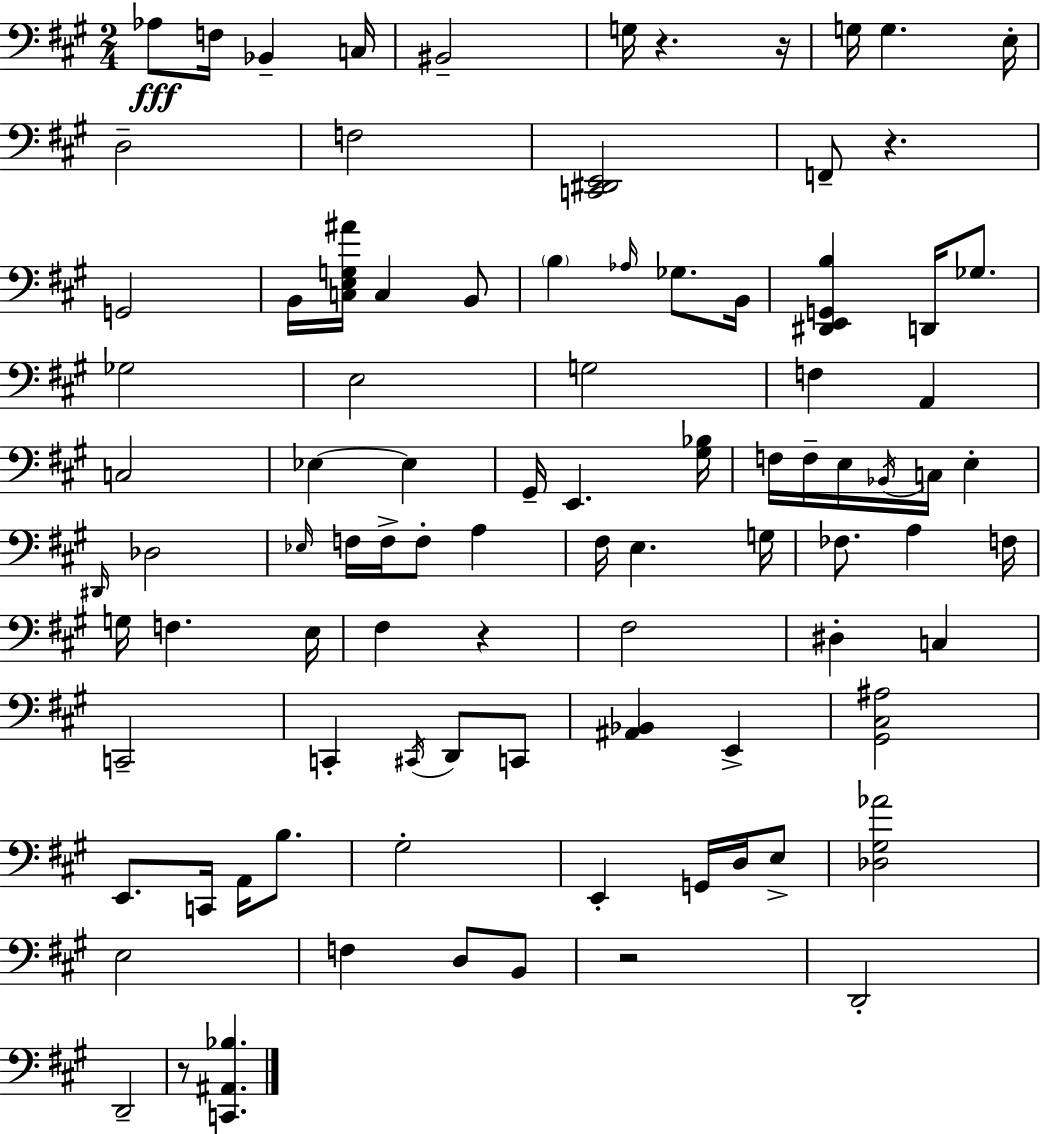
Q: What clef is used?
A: bass